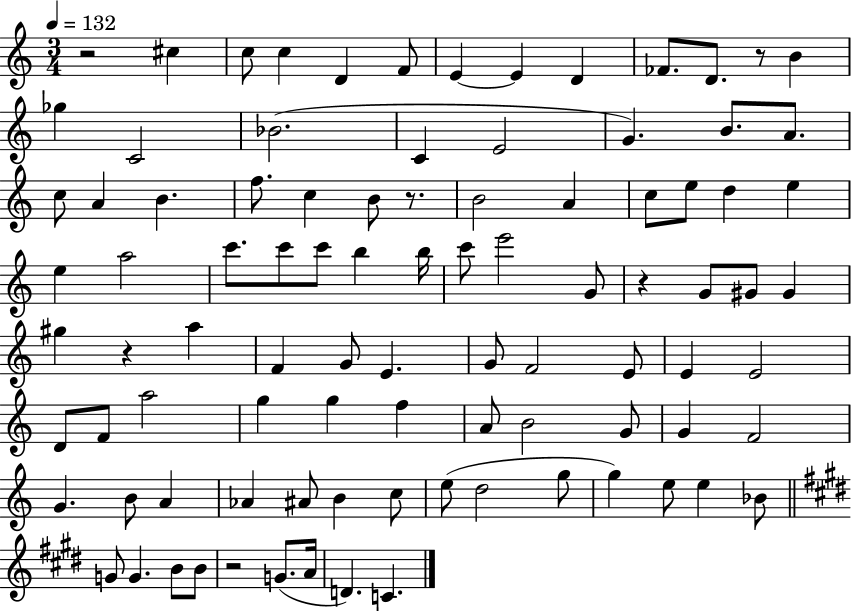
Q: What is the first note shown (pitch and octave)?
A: C#5